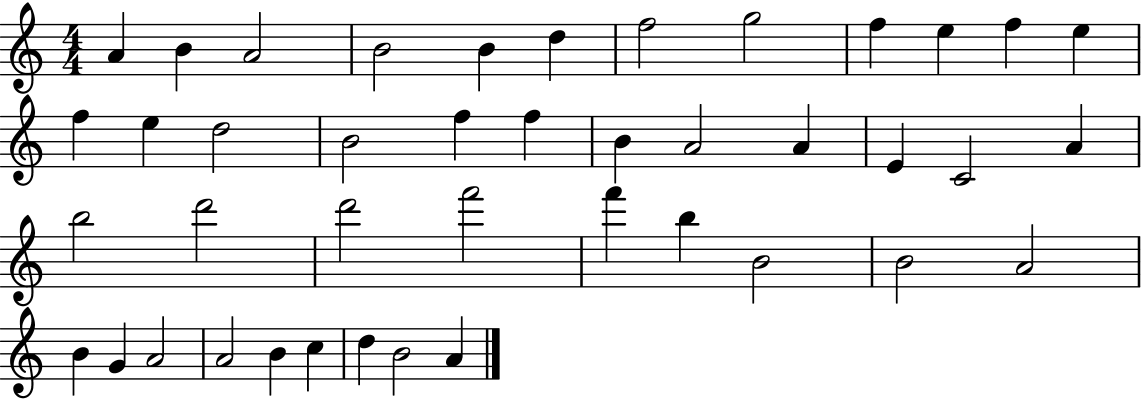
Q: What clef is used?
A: treble